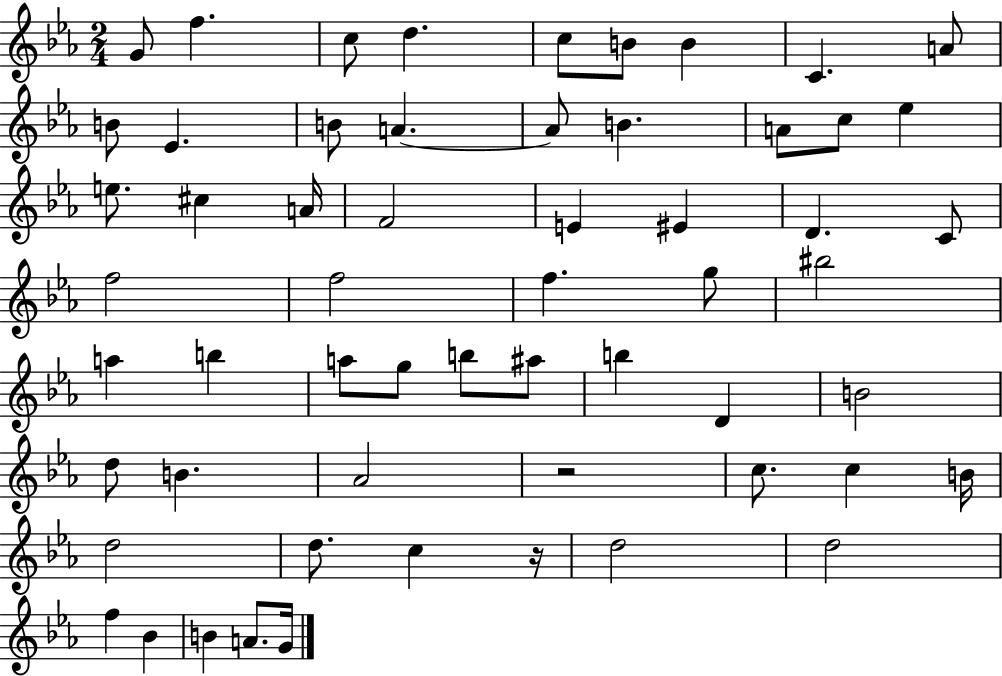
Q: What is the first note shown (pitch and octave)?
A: G4